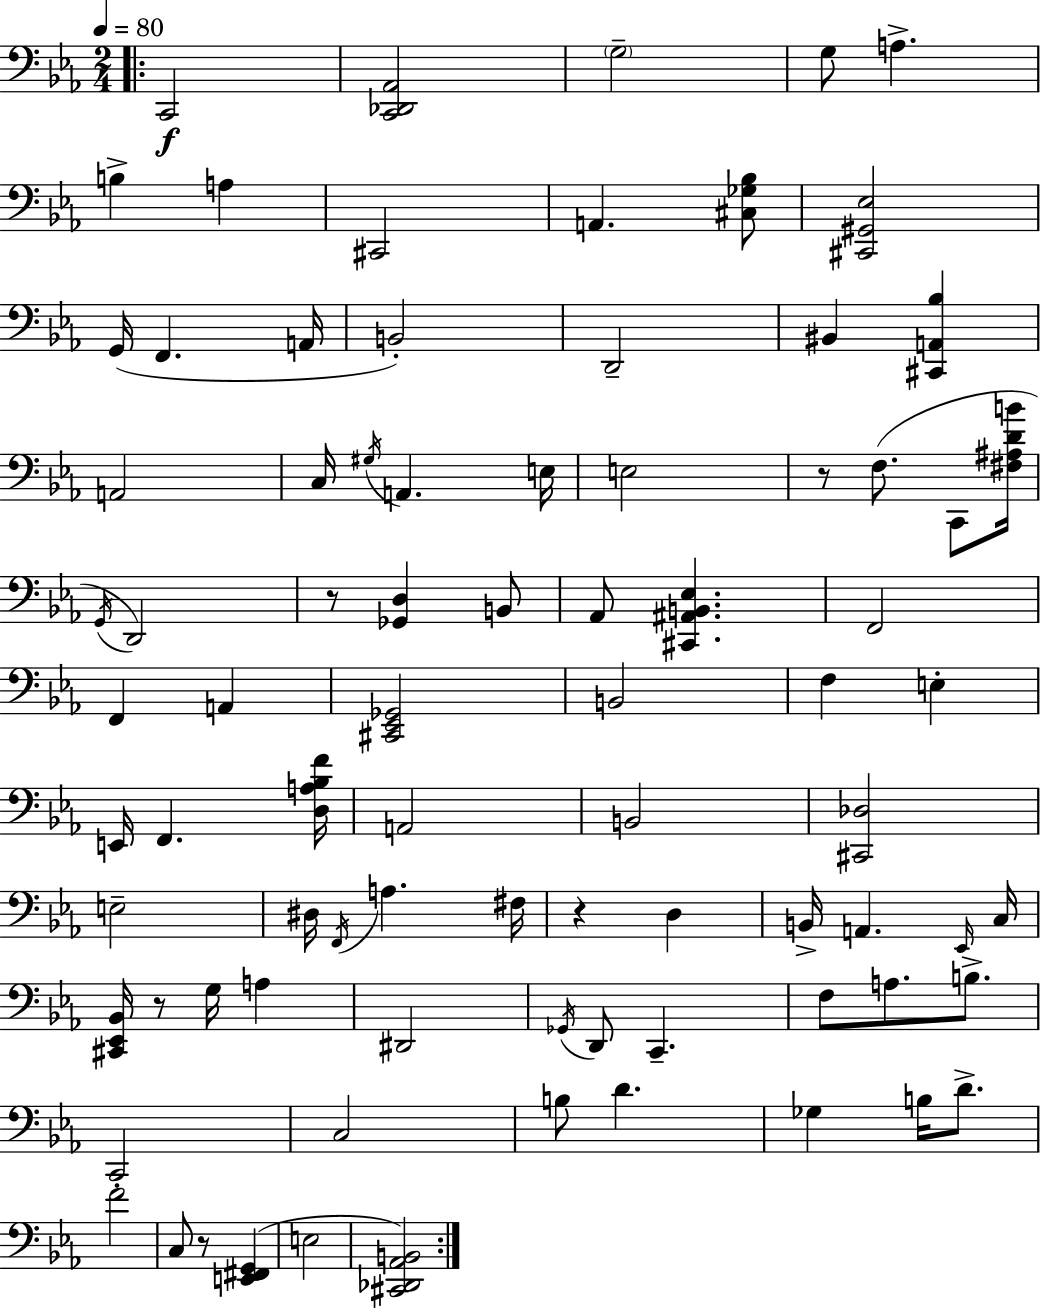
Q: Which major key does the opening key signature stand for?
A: Eb major